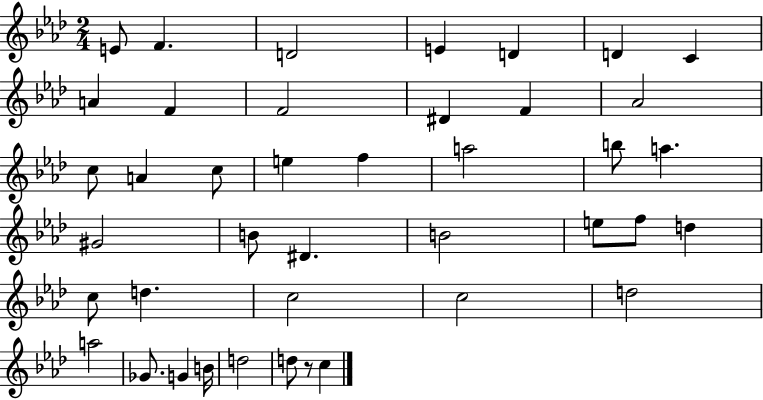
E4/e F4/q. D4/h E4/q D4/q D4/q C4/q A4/q F4/q F4/h D#4/q F4/q Ab4/h C5/e A4/q C5/e E5/q F5/q A5/h B5/e A5/q. G#4/h B4/e D#4/q. B4/h E5/e F5/e D5/q C5/e D5/q. C5/h C5/h D5/h A5/h Gb4/e. G4/q B4/s D5/h D5/e R/e C5/q